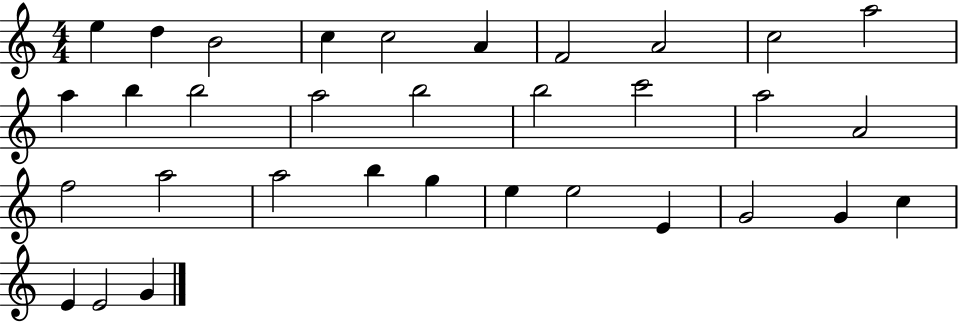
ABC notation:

X:1
T:
M:4/4
L:1/8
K:C
e2 d2 B4 | c2 c4 A2 | F4 A4 | c4 a4 |
a2 b2 b4 | a4 b4 | b4 c'4 | a4 A4 |
f4 a4 | a4 b2 g2 | e2 e4 E2 | G4 G2 c2 |
E2 E4 G2 |]